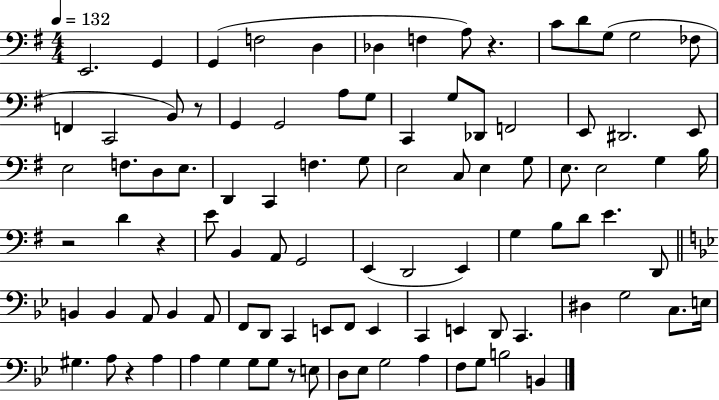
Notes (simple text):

E2/h. G2/q G2/q F3/h D3/q Db3/q F3/q A3/e R/q. C4/e D4/e G3/e G3/h Fb3/e F2/q C2/h B2/e R/e G2/q G2/h A3/e G3/e C2/q G3/e Db2/e F2/h E2/e D#2/h. E2/e E3/h F3/e. D3/e E3/e. D2/q C2/q F3/q. G3/e E3/h C3/e E3/q G3/e E3/e. E3/h G3/q B3/s R/h D4/q R/q E4/e B2/q A2/e G2/h E2/q D2/h E2/q G3/q B3/e D4/e E4/q. D2/e B2/q B2/q A2/e B2/q A2/e F2/e D2/e C2/q E2/e F2/e E2/q C2/q E2/q D2/e C2/q. D#3/q G3/h C3/e. E3/s G#3/q. A3/e R/q A3/q A3/q G3/q G3/e G3/e R/e E3/e D3/e Eb3/e G3/h A3/q F3/e G3/e B3/h B2/q